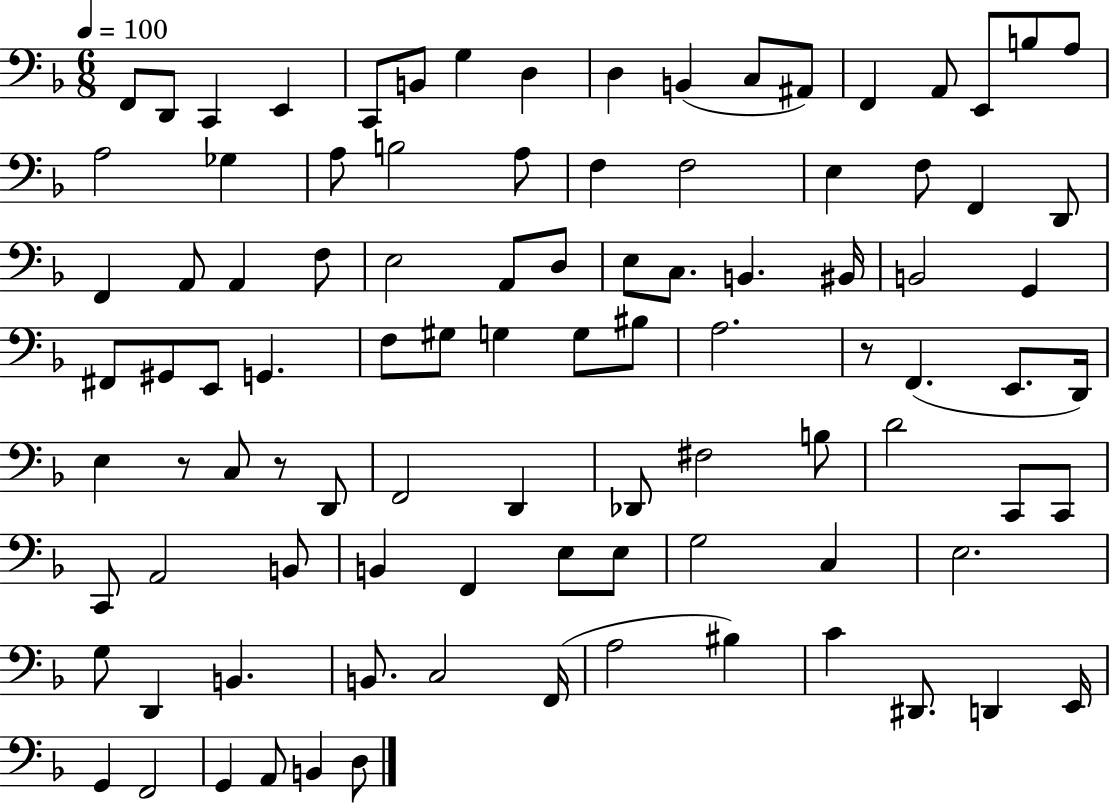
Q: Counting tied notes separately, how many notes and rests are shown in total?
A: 96